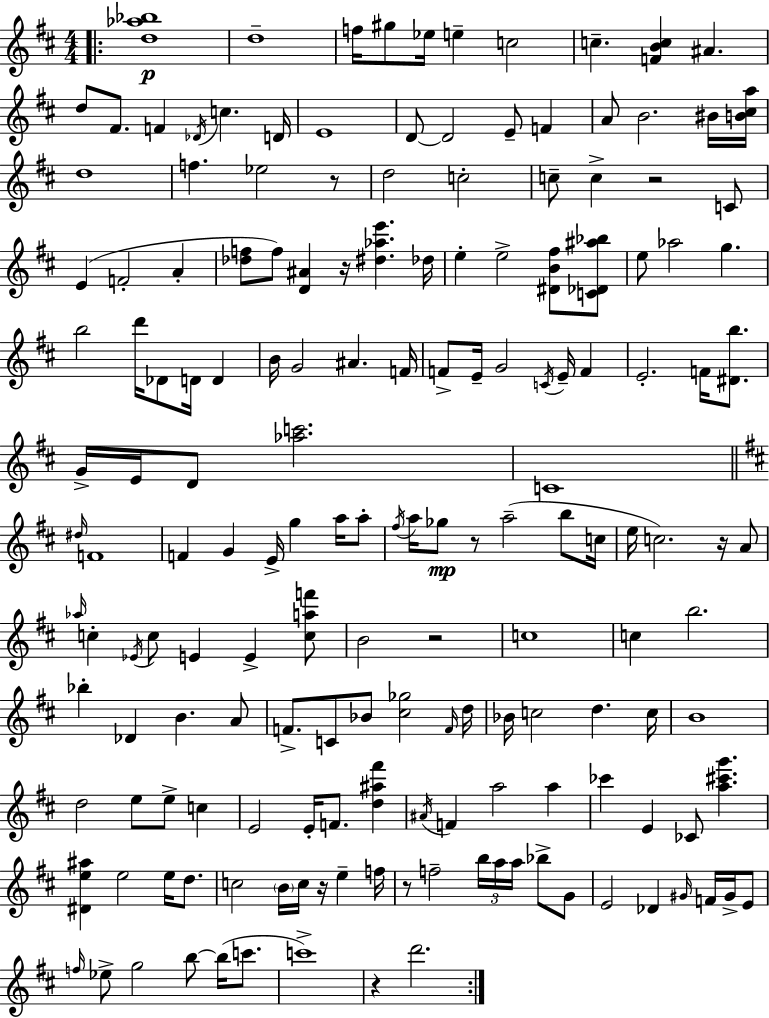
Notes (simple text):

[D5,Ab5,Bb5]/w D5/w F5/s G#5/e Eb5/s E5/q C5/h C5/q. [F4,B4,C5]/q A#4/q. D5/e F#4/e. F4/q {Db4/s} C5/q. D4/s E4/w D4/e D4/h E4/e F4/q A4/e B4/h. B#4/s [B4,C#5,A5]/s D5/w F5/q. Eb5/h R/e D5/h C5/h C5/e C5/q R/h C4/e E4/q F4/h A4/q [Db5,F5]/e F5/e [D4,A#4]/q R/s [D#5,Ab5,E6]/q. Db5/s E5/q E5/h [D#4,B4,F#5]/e [C4,Db4,A#5,Bb5]/e E5/e Ab5/h G5/q. B5/h D6/s Db4/e D4/s D4/q B4/s G4/h A#4/q. F4/s F4/e E4/s G4/h {C4/s} E4/s F4/q E4/h. F4/s [D#4,B5]/e. G4/s E4/s D4/e [Ab5,C6]/h. C4/w {D#5/s} F4/w F4/q G4/q E4/s G5/q A5/s A5/e {F#5/s} A5/s Gb5/e R/e A5/h B5/e C5/s E5/s C5/h. R/s A4/e {Ab5/s} C5/q {Eb4/s} C5/e E4/q E4/q [C5,A5,F6]/e B4/h R/h C5/w C5/q B5/h. Bb5/q Db4/q B4/q. A4/e F4/e. C4/e Bb4/e [C#5,Gb5]/h {F4/s} D5/s Bb4/s C5/h D5/q. C5/s B4/w D5/h E5/e E5/e C5/q E4/h E4/s F4/e. [D5,A#5,F#6]/q {A#4/s} F4/q A5/h A5/q Cb6/q E4/q Cb4/e [A5,C#6,G6]/q. [D#4,E5,A#5]/q E5/h E5/s D5/e. C5/h B4/s C5/s R/s E5/q F5/s R/e F5/h 3(B5/s A5/s A5/s) Bb5/e G4/e E4/h Db4/q {G#4/s} F4/s G#4/s E4/e {F5/s} Eb5/e G5/h B5/e B5/s C6/e. C6/w R/q D6/h.